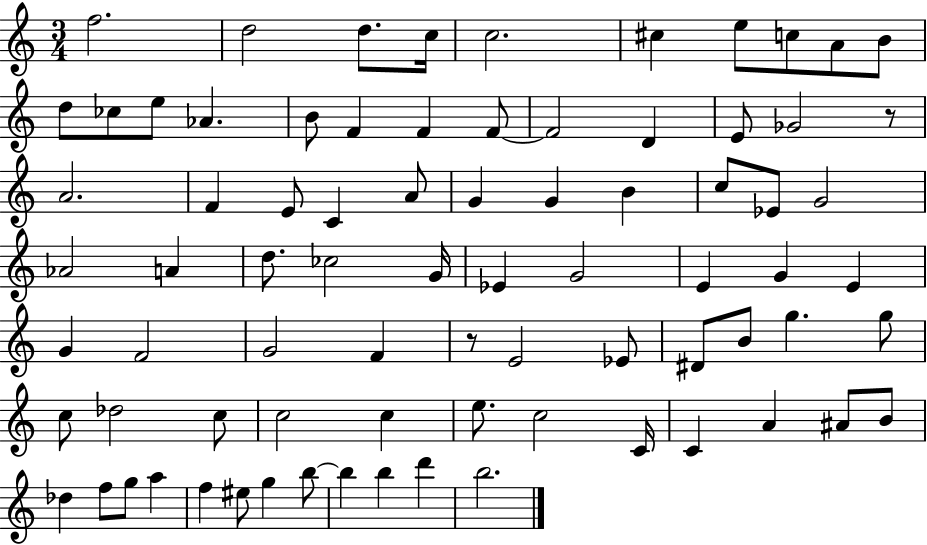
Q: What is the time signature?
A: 3/4